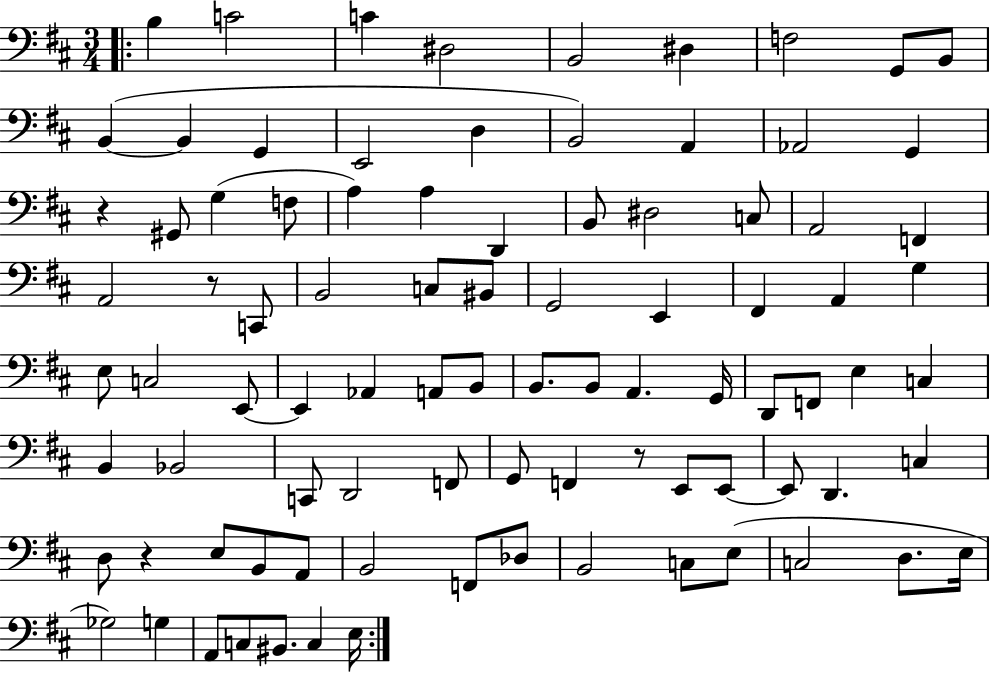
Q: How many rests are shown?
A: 4